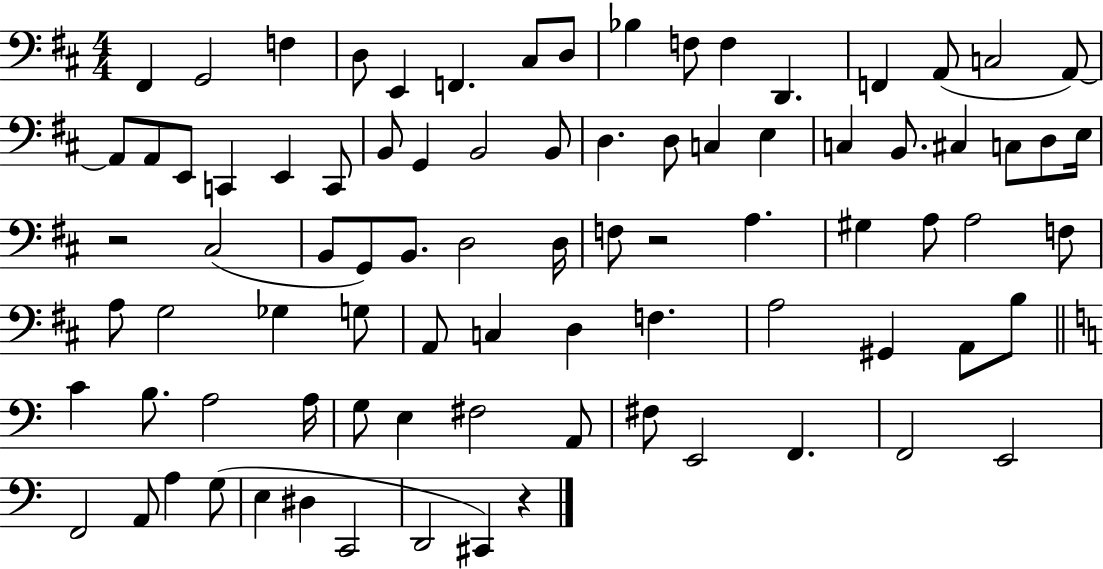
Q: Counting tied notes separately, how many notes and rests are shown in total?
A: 85